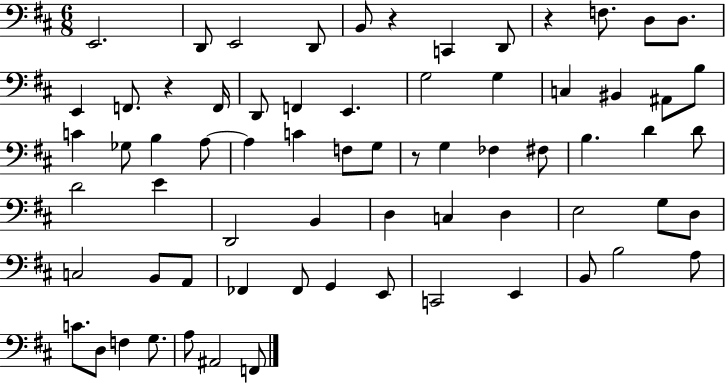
{
  \clef bass
  \numericTimeSignature
  \time 6/8
  \key d \major
  e,2. | d,8 e,2 d,8 | b,8 r4 c,4 d,8 | r4 f8. d8 d8. | \break e,4 f,8. r4 f,16 | d,8 f,4 e,4. | g2 g4 | c4 bis,4 ais,8 b8 | \break c'4 ges8 b4 a8~ | a4 c'4 f8 g8 | r8 g4 fes4 fis8 | b4. d'4 d'8 | \break d'2 e'4 | d,2 b,4 | d4 c4 d4 | e2 g8 d8 | \break c2 b,8 a,8 | fes,4 fes,8 g,4 e,8 | c,2 e,4 | b,8 b2 a8 | \break c'8. d8 f4 g8. | a8 ais,2 f,8 | \bar "|."
}